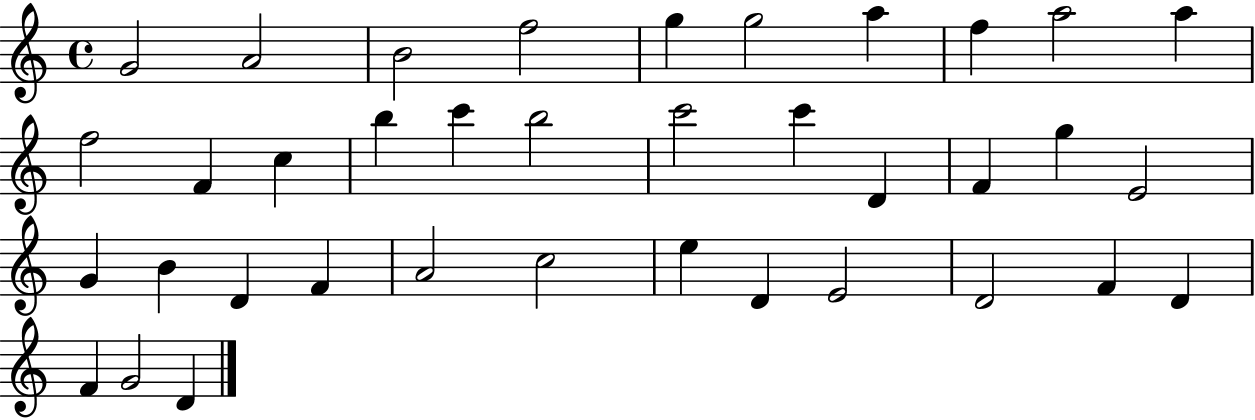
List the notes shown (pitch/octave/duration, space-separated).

G4/h A4/h B4/h F5/h G5/q G5/h A5/q F5/q A5/h A5/q F5/h F4/q C5/q B5/q C6/q B5/h C6/h C6/q D4/q F4/q G5/q E4/h G4/q B4/q D4/q F4/q A4/h C5/h E5/q D4/q E4/h D4/h F4/q D4/q F4/q G4/h D4/q